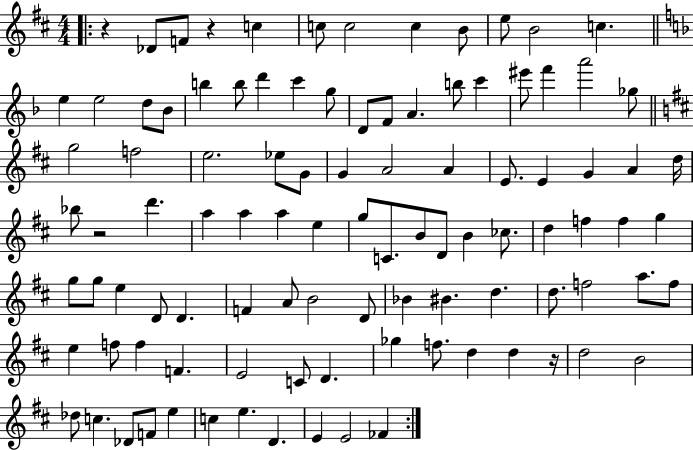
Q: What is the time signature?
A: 4/4